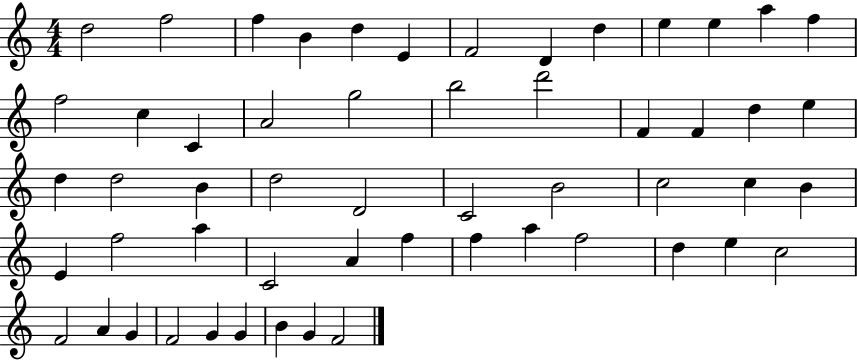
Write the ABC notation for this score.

X:1
T:
M:4/4
L:1/8
K:C
d4 f4 | f2 B2 d2 E2 | F4 D2 d2 | e2 e2 a2 f2 |
f4 c2 C2 | A4 g4 | b4 d'4 | F2 F2 d2 e2 |
d2 d4 B2 | d4 D4 | C4 B4 | c4 c2 B2 |
E2 f4 a2 | C4 A2 f2 | f2 a2 f4 | d2 e2 c4 |
F4 A2 G2 | F4 G2 G2 | B2 G2 F4 |]